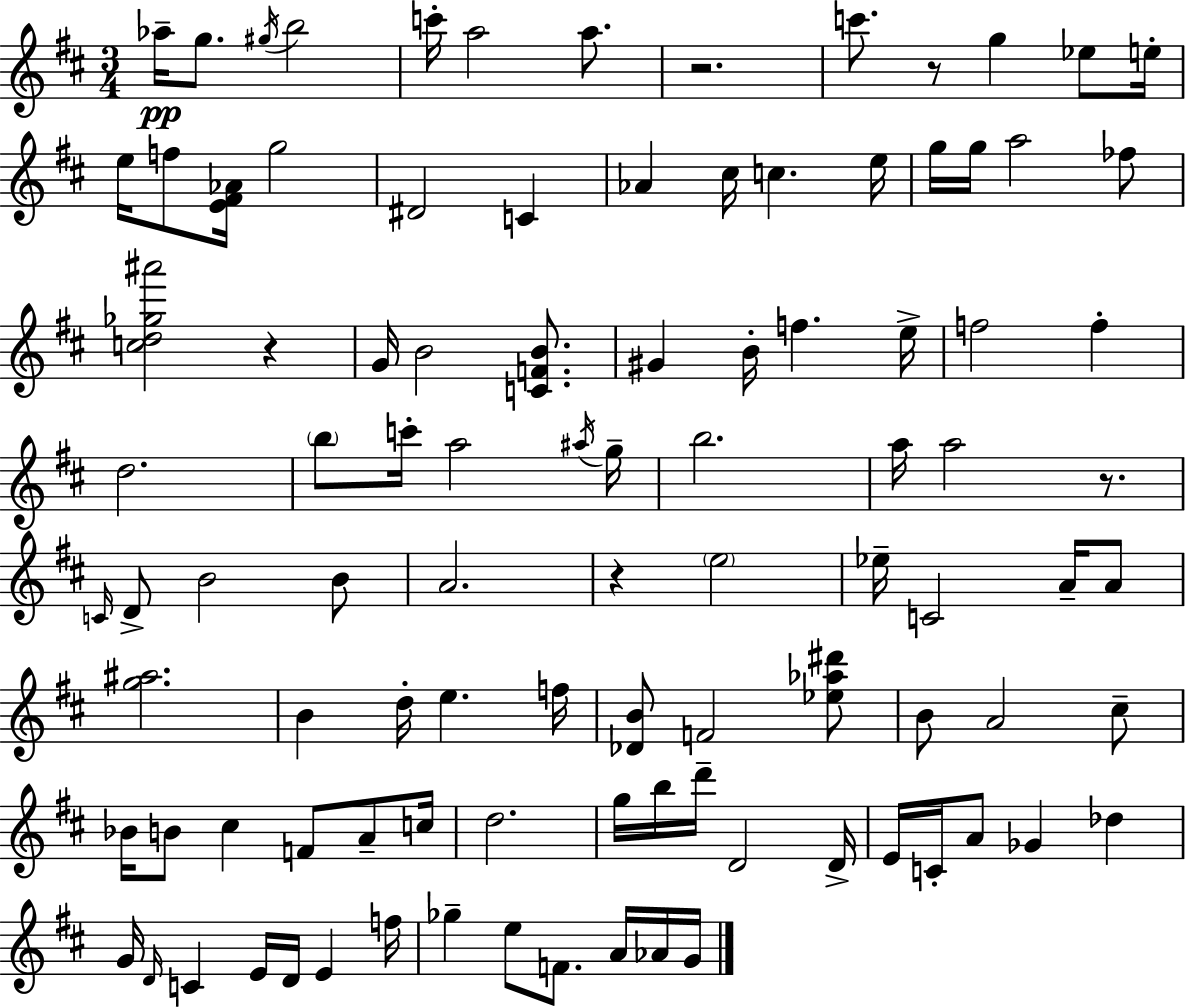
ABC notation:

X:1
T:
M:3/4
L:1/8
K:D
!pp!!tenuto!_a/2 g3/2 {/^g/2} b4 | .=c'/2 a4 a3/2 | z6 | =c'3/2 z g2 _e .=e/2 |
e/2 =f [E^F_A]/2 g4 | ^D4 =C2 | _A2 c/2 =c3 e/2 | g/2 g/2 a4 _f |
[=cd_g^a']4 z2 | G/2 B4 [=C=FB]3/2 | ^G2 .B/2 =f3 !accent!e/2 | =f4 .=f2 |
d6 | b .=c'/2 a4 {/^a/2} !tenuto!g/2 | b6 | a/2 a4 z3/2 |
{=C/2} !accent!D B4 B | A6 | z2 e4 | !tenuto!_e/2 =C4 !tenuto!A/2 A |
[g^a]6 | B2 .d/2 e3 =f/2 | [_DB] =F4 [_e_a^d'] | B A4 !tenuto!c |
_B/2 =B c2 =F !tenuto!A =c/2 | d6 | g/2 b/2 !tenuto!d'/2 D4 !accent!D/2 | E/2 .=C/2 A _G2 _d2 |
G/2 {D/2} =C2 E/2 D/2 E2 =f/2 | !tenuto!_g2 e =F3/2 A/2 _A/2 =G/2 |]